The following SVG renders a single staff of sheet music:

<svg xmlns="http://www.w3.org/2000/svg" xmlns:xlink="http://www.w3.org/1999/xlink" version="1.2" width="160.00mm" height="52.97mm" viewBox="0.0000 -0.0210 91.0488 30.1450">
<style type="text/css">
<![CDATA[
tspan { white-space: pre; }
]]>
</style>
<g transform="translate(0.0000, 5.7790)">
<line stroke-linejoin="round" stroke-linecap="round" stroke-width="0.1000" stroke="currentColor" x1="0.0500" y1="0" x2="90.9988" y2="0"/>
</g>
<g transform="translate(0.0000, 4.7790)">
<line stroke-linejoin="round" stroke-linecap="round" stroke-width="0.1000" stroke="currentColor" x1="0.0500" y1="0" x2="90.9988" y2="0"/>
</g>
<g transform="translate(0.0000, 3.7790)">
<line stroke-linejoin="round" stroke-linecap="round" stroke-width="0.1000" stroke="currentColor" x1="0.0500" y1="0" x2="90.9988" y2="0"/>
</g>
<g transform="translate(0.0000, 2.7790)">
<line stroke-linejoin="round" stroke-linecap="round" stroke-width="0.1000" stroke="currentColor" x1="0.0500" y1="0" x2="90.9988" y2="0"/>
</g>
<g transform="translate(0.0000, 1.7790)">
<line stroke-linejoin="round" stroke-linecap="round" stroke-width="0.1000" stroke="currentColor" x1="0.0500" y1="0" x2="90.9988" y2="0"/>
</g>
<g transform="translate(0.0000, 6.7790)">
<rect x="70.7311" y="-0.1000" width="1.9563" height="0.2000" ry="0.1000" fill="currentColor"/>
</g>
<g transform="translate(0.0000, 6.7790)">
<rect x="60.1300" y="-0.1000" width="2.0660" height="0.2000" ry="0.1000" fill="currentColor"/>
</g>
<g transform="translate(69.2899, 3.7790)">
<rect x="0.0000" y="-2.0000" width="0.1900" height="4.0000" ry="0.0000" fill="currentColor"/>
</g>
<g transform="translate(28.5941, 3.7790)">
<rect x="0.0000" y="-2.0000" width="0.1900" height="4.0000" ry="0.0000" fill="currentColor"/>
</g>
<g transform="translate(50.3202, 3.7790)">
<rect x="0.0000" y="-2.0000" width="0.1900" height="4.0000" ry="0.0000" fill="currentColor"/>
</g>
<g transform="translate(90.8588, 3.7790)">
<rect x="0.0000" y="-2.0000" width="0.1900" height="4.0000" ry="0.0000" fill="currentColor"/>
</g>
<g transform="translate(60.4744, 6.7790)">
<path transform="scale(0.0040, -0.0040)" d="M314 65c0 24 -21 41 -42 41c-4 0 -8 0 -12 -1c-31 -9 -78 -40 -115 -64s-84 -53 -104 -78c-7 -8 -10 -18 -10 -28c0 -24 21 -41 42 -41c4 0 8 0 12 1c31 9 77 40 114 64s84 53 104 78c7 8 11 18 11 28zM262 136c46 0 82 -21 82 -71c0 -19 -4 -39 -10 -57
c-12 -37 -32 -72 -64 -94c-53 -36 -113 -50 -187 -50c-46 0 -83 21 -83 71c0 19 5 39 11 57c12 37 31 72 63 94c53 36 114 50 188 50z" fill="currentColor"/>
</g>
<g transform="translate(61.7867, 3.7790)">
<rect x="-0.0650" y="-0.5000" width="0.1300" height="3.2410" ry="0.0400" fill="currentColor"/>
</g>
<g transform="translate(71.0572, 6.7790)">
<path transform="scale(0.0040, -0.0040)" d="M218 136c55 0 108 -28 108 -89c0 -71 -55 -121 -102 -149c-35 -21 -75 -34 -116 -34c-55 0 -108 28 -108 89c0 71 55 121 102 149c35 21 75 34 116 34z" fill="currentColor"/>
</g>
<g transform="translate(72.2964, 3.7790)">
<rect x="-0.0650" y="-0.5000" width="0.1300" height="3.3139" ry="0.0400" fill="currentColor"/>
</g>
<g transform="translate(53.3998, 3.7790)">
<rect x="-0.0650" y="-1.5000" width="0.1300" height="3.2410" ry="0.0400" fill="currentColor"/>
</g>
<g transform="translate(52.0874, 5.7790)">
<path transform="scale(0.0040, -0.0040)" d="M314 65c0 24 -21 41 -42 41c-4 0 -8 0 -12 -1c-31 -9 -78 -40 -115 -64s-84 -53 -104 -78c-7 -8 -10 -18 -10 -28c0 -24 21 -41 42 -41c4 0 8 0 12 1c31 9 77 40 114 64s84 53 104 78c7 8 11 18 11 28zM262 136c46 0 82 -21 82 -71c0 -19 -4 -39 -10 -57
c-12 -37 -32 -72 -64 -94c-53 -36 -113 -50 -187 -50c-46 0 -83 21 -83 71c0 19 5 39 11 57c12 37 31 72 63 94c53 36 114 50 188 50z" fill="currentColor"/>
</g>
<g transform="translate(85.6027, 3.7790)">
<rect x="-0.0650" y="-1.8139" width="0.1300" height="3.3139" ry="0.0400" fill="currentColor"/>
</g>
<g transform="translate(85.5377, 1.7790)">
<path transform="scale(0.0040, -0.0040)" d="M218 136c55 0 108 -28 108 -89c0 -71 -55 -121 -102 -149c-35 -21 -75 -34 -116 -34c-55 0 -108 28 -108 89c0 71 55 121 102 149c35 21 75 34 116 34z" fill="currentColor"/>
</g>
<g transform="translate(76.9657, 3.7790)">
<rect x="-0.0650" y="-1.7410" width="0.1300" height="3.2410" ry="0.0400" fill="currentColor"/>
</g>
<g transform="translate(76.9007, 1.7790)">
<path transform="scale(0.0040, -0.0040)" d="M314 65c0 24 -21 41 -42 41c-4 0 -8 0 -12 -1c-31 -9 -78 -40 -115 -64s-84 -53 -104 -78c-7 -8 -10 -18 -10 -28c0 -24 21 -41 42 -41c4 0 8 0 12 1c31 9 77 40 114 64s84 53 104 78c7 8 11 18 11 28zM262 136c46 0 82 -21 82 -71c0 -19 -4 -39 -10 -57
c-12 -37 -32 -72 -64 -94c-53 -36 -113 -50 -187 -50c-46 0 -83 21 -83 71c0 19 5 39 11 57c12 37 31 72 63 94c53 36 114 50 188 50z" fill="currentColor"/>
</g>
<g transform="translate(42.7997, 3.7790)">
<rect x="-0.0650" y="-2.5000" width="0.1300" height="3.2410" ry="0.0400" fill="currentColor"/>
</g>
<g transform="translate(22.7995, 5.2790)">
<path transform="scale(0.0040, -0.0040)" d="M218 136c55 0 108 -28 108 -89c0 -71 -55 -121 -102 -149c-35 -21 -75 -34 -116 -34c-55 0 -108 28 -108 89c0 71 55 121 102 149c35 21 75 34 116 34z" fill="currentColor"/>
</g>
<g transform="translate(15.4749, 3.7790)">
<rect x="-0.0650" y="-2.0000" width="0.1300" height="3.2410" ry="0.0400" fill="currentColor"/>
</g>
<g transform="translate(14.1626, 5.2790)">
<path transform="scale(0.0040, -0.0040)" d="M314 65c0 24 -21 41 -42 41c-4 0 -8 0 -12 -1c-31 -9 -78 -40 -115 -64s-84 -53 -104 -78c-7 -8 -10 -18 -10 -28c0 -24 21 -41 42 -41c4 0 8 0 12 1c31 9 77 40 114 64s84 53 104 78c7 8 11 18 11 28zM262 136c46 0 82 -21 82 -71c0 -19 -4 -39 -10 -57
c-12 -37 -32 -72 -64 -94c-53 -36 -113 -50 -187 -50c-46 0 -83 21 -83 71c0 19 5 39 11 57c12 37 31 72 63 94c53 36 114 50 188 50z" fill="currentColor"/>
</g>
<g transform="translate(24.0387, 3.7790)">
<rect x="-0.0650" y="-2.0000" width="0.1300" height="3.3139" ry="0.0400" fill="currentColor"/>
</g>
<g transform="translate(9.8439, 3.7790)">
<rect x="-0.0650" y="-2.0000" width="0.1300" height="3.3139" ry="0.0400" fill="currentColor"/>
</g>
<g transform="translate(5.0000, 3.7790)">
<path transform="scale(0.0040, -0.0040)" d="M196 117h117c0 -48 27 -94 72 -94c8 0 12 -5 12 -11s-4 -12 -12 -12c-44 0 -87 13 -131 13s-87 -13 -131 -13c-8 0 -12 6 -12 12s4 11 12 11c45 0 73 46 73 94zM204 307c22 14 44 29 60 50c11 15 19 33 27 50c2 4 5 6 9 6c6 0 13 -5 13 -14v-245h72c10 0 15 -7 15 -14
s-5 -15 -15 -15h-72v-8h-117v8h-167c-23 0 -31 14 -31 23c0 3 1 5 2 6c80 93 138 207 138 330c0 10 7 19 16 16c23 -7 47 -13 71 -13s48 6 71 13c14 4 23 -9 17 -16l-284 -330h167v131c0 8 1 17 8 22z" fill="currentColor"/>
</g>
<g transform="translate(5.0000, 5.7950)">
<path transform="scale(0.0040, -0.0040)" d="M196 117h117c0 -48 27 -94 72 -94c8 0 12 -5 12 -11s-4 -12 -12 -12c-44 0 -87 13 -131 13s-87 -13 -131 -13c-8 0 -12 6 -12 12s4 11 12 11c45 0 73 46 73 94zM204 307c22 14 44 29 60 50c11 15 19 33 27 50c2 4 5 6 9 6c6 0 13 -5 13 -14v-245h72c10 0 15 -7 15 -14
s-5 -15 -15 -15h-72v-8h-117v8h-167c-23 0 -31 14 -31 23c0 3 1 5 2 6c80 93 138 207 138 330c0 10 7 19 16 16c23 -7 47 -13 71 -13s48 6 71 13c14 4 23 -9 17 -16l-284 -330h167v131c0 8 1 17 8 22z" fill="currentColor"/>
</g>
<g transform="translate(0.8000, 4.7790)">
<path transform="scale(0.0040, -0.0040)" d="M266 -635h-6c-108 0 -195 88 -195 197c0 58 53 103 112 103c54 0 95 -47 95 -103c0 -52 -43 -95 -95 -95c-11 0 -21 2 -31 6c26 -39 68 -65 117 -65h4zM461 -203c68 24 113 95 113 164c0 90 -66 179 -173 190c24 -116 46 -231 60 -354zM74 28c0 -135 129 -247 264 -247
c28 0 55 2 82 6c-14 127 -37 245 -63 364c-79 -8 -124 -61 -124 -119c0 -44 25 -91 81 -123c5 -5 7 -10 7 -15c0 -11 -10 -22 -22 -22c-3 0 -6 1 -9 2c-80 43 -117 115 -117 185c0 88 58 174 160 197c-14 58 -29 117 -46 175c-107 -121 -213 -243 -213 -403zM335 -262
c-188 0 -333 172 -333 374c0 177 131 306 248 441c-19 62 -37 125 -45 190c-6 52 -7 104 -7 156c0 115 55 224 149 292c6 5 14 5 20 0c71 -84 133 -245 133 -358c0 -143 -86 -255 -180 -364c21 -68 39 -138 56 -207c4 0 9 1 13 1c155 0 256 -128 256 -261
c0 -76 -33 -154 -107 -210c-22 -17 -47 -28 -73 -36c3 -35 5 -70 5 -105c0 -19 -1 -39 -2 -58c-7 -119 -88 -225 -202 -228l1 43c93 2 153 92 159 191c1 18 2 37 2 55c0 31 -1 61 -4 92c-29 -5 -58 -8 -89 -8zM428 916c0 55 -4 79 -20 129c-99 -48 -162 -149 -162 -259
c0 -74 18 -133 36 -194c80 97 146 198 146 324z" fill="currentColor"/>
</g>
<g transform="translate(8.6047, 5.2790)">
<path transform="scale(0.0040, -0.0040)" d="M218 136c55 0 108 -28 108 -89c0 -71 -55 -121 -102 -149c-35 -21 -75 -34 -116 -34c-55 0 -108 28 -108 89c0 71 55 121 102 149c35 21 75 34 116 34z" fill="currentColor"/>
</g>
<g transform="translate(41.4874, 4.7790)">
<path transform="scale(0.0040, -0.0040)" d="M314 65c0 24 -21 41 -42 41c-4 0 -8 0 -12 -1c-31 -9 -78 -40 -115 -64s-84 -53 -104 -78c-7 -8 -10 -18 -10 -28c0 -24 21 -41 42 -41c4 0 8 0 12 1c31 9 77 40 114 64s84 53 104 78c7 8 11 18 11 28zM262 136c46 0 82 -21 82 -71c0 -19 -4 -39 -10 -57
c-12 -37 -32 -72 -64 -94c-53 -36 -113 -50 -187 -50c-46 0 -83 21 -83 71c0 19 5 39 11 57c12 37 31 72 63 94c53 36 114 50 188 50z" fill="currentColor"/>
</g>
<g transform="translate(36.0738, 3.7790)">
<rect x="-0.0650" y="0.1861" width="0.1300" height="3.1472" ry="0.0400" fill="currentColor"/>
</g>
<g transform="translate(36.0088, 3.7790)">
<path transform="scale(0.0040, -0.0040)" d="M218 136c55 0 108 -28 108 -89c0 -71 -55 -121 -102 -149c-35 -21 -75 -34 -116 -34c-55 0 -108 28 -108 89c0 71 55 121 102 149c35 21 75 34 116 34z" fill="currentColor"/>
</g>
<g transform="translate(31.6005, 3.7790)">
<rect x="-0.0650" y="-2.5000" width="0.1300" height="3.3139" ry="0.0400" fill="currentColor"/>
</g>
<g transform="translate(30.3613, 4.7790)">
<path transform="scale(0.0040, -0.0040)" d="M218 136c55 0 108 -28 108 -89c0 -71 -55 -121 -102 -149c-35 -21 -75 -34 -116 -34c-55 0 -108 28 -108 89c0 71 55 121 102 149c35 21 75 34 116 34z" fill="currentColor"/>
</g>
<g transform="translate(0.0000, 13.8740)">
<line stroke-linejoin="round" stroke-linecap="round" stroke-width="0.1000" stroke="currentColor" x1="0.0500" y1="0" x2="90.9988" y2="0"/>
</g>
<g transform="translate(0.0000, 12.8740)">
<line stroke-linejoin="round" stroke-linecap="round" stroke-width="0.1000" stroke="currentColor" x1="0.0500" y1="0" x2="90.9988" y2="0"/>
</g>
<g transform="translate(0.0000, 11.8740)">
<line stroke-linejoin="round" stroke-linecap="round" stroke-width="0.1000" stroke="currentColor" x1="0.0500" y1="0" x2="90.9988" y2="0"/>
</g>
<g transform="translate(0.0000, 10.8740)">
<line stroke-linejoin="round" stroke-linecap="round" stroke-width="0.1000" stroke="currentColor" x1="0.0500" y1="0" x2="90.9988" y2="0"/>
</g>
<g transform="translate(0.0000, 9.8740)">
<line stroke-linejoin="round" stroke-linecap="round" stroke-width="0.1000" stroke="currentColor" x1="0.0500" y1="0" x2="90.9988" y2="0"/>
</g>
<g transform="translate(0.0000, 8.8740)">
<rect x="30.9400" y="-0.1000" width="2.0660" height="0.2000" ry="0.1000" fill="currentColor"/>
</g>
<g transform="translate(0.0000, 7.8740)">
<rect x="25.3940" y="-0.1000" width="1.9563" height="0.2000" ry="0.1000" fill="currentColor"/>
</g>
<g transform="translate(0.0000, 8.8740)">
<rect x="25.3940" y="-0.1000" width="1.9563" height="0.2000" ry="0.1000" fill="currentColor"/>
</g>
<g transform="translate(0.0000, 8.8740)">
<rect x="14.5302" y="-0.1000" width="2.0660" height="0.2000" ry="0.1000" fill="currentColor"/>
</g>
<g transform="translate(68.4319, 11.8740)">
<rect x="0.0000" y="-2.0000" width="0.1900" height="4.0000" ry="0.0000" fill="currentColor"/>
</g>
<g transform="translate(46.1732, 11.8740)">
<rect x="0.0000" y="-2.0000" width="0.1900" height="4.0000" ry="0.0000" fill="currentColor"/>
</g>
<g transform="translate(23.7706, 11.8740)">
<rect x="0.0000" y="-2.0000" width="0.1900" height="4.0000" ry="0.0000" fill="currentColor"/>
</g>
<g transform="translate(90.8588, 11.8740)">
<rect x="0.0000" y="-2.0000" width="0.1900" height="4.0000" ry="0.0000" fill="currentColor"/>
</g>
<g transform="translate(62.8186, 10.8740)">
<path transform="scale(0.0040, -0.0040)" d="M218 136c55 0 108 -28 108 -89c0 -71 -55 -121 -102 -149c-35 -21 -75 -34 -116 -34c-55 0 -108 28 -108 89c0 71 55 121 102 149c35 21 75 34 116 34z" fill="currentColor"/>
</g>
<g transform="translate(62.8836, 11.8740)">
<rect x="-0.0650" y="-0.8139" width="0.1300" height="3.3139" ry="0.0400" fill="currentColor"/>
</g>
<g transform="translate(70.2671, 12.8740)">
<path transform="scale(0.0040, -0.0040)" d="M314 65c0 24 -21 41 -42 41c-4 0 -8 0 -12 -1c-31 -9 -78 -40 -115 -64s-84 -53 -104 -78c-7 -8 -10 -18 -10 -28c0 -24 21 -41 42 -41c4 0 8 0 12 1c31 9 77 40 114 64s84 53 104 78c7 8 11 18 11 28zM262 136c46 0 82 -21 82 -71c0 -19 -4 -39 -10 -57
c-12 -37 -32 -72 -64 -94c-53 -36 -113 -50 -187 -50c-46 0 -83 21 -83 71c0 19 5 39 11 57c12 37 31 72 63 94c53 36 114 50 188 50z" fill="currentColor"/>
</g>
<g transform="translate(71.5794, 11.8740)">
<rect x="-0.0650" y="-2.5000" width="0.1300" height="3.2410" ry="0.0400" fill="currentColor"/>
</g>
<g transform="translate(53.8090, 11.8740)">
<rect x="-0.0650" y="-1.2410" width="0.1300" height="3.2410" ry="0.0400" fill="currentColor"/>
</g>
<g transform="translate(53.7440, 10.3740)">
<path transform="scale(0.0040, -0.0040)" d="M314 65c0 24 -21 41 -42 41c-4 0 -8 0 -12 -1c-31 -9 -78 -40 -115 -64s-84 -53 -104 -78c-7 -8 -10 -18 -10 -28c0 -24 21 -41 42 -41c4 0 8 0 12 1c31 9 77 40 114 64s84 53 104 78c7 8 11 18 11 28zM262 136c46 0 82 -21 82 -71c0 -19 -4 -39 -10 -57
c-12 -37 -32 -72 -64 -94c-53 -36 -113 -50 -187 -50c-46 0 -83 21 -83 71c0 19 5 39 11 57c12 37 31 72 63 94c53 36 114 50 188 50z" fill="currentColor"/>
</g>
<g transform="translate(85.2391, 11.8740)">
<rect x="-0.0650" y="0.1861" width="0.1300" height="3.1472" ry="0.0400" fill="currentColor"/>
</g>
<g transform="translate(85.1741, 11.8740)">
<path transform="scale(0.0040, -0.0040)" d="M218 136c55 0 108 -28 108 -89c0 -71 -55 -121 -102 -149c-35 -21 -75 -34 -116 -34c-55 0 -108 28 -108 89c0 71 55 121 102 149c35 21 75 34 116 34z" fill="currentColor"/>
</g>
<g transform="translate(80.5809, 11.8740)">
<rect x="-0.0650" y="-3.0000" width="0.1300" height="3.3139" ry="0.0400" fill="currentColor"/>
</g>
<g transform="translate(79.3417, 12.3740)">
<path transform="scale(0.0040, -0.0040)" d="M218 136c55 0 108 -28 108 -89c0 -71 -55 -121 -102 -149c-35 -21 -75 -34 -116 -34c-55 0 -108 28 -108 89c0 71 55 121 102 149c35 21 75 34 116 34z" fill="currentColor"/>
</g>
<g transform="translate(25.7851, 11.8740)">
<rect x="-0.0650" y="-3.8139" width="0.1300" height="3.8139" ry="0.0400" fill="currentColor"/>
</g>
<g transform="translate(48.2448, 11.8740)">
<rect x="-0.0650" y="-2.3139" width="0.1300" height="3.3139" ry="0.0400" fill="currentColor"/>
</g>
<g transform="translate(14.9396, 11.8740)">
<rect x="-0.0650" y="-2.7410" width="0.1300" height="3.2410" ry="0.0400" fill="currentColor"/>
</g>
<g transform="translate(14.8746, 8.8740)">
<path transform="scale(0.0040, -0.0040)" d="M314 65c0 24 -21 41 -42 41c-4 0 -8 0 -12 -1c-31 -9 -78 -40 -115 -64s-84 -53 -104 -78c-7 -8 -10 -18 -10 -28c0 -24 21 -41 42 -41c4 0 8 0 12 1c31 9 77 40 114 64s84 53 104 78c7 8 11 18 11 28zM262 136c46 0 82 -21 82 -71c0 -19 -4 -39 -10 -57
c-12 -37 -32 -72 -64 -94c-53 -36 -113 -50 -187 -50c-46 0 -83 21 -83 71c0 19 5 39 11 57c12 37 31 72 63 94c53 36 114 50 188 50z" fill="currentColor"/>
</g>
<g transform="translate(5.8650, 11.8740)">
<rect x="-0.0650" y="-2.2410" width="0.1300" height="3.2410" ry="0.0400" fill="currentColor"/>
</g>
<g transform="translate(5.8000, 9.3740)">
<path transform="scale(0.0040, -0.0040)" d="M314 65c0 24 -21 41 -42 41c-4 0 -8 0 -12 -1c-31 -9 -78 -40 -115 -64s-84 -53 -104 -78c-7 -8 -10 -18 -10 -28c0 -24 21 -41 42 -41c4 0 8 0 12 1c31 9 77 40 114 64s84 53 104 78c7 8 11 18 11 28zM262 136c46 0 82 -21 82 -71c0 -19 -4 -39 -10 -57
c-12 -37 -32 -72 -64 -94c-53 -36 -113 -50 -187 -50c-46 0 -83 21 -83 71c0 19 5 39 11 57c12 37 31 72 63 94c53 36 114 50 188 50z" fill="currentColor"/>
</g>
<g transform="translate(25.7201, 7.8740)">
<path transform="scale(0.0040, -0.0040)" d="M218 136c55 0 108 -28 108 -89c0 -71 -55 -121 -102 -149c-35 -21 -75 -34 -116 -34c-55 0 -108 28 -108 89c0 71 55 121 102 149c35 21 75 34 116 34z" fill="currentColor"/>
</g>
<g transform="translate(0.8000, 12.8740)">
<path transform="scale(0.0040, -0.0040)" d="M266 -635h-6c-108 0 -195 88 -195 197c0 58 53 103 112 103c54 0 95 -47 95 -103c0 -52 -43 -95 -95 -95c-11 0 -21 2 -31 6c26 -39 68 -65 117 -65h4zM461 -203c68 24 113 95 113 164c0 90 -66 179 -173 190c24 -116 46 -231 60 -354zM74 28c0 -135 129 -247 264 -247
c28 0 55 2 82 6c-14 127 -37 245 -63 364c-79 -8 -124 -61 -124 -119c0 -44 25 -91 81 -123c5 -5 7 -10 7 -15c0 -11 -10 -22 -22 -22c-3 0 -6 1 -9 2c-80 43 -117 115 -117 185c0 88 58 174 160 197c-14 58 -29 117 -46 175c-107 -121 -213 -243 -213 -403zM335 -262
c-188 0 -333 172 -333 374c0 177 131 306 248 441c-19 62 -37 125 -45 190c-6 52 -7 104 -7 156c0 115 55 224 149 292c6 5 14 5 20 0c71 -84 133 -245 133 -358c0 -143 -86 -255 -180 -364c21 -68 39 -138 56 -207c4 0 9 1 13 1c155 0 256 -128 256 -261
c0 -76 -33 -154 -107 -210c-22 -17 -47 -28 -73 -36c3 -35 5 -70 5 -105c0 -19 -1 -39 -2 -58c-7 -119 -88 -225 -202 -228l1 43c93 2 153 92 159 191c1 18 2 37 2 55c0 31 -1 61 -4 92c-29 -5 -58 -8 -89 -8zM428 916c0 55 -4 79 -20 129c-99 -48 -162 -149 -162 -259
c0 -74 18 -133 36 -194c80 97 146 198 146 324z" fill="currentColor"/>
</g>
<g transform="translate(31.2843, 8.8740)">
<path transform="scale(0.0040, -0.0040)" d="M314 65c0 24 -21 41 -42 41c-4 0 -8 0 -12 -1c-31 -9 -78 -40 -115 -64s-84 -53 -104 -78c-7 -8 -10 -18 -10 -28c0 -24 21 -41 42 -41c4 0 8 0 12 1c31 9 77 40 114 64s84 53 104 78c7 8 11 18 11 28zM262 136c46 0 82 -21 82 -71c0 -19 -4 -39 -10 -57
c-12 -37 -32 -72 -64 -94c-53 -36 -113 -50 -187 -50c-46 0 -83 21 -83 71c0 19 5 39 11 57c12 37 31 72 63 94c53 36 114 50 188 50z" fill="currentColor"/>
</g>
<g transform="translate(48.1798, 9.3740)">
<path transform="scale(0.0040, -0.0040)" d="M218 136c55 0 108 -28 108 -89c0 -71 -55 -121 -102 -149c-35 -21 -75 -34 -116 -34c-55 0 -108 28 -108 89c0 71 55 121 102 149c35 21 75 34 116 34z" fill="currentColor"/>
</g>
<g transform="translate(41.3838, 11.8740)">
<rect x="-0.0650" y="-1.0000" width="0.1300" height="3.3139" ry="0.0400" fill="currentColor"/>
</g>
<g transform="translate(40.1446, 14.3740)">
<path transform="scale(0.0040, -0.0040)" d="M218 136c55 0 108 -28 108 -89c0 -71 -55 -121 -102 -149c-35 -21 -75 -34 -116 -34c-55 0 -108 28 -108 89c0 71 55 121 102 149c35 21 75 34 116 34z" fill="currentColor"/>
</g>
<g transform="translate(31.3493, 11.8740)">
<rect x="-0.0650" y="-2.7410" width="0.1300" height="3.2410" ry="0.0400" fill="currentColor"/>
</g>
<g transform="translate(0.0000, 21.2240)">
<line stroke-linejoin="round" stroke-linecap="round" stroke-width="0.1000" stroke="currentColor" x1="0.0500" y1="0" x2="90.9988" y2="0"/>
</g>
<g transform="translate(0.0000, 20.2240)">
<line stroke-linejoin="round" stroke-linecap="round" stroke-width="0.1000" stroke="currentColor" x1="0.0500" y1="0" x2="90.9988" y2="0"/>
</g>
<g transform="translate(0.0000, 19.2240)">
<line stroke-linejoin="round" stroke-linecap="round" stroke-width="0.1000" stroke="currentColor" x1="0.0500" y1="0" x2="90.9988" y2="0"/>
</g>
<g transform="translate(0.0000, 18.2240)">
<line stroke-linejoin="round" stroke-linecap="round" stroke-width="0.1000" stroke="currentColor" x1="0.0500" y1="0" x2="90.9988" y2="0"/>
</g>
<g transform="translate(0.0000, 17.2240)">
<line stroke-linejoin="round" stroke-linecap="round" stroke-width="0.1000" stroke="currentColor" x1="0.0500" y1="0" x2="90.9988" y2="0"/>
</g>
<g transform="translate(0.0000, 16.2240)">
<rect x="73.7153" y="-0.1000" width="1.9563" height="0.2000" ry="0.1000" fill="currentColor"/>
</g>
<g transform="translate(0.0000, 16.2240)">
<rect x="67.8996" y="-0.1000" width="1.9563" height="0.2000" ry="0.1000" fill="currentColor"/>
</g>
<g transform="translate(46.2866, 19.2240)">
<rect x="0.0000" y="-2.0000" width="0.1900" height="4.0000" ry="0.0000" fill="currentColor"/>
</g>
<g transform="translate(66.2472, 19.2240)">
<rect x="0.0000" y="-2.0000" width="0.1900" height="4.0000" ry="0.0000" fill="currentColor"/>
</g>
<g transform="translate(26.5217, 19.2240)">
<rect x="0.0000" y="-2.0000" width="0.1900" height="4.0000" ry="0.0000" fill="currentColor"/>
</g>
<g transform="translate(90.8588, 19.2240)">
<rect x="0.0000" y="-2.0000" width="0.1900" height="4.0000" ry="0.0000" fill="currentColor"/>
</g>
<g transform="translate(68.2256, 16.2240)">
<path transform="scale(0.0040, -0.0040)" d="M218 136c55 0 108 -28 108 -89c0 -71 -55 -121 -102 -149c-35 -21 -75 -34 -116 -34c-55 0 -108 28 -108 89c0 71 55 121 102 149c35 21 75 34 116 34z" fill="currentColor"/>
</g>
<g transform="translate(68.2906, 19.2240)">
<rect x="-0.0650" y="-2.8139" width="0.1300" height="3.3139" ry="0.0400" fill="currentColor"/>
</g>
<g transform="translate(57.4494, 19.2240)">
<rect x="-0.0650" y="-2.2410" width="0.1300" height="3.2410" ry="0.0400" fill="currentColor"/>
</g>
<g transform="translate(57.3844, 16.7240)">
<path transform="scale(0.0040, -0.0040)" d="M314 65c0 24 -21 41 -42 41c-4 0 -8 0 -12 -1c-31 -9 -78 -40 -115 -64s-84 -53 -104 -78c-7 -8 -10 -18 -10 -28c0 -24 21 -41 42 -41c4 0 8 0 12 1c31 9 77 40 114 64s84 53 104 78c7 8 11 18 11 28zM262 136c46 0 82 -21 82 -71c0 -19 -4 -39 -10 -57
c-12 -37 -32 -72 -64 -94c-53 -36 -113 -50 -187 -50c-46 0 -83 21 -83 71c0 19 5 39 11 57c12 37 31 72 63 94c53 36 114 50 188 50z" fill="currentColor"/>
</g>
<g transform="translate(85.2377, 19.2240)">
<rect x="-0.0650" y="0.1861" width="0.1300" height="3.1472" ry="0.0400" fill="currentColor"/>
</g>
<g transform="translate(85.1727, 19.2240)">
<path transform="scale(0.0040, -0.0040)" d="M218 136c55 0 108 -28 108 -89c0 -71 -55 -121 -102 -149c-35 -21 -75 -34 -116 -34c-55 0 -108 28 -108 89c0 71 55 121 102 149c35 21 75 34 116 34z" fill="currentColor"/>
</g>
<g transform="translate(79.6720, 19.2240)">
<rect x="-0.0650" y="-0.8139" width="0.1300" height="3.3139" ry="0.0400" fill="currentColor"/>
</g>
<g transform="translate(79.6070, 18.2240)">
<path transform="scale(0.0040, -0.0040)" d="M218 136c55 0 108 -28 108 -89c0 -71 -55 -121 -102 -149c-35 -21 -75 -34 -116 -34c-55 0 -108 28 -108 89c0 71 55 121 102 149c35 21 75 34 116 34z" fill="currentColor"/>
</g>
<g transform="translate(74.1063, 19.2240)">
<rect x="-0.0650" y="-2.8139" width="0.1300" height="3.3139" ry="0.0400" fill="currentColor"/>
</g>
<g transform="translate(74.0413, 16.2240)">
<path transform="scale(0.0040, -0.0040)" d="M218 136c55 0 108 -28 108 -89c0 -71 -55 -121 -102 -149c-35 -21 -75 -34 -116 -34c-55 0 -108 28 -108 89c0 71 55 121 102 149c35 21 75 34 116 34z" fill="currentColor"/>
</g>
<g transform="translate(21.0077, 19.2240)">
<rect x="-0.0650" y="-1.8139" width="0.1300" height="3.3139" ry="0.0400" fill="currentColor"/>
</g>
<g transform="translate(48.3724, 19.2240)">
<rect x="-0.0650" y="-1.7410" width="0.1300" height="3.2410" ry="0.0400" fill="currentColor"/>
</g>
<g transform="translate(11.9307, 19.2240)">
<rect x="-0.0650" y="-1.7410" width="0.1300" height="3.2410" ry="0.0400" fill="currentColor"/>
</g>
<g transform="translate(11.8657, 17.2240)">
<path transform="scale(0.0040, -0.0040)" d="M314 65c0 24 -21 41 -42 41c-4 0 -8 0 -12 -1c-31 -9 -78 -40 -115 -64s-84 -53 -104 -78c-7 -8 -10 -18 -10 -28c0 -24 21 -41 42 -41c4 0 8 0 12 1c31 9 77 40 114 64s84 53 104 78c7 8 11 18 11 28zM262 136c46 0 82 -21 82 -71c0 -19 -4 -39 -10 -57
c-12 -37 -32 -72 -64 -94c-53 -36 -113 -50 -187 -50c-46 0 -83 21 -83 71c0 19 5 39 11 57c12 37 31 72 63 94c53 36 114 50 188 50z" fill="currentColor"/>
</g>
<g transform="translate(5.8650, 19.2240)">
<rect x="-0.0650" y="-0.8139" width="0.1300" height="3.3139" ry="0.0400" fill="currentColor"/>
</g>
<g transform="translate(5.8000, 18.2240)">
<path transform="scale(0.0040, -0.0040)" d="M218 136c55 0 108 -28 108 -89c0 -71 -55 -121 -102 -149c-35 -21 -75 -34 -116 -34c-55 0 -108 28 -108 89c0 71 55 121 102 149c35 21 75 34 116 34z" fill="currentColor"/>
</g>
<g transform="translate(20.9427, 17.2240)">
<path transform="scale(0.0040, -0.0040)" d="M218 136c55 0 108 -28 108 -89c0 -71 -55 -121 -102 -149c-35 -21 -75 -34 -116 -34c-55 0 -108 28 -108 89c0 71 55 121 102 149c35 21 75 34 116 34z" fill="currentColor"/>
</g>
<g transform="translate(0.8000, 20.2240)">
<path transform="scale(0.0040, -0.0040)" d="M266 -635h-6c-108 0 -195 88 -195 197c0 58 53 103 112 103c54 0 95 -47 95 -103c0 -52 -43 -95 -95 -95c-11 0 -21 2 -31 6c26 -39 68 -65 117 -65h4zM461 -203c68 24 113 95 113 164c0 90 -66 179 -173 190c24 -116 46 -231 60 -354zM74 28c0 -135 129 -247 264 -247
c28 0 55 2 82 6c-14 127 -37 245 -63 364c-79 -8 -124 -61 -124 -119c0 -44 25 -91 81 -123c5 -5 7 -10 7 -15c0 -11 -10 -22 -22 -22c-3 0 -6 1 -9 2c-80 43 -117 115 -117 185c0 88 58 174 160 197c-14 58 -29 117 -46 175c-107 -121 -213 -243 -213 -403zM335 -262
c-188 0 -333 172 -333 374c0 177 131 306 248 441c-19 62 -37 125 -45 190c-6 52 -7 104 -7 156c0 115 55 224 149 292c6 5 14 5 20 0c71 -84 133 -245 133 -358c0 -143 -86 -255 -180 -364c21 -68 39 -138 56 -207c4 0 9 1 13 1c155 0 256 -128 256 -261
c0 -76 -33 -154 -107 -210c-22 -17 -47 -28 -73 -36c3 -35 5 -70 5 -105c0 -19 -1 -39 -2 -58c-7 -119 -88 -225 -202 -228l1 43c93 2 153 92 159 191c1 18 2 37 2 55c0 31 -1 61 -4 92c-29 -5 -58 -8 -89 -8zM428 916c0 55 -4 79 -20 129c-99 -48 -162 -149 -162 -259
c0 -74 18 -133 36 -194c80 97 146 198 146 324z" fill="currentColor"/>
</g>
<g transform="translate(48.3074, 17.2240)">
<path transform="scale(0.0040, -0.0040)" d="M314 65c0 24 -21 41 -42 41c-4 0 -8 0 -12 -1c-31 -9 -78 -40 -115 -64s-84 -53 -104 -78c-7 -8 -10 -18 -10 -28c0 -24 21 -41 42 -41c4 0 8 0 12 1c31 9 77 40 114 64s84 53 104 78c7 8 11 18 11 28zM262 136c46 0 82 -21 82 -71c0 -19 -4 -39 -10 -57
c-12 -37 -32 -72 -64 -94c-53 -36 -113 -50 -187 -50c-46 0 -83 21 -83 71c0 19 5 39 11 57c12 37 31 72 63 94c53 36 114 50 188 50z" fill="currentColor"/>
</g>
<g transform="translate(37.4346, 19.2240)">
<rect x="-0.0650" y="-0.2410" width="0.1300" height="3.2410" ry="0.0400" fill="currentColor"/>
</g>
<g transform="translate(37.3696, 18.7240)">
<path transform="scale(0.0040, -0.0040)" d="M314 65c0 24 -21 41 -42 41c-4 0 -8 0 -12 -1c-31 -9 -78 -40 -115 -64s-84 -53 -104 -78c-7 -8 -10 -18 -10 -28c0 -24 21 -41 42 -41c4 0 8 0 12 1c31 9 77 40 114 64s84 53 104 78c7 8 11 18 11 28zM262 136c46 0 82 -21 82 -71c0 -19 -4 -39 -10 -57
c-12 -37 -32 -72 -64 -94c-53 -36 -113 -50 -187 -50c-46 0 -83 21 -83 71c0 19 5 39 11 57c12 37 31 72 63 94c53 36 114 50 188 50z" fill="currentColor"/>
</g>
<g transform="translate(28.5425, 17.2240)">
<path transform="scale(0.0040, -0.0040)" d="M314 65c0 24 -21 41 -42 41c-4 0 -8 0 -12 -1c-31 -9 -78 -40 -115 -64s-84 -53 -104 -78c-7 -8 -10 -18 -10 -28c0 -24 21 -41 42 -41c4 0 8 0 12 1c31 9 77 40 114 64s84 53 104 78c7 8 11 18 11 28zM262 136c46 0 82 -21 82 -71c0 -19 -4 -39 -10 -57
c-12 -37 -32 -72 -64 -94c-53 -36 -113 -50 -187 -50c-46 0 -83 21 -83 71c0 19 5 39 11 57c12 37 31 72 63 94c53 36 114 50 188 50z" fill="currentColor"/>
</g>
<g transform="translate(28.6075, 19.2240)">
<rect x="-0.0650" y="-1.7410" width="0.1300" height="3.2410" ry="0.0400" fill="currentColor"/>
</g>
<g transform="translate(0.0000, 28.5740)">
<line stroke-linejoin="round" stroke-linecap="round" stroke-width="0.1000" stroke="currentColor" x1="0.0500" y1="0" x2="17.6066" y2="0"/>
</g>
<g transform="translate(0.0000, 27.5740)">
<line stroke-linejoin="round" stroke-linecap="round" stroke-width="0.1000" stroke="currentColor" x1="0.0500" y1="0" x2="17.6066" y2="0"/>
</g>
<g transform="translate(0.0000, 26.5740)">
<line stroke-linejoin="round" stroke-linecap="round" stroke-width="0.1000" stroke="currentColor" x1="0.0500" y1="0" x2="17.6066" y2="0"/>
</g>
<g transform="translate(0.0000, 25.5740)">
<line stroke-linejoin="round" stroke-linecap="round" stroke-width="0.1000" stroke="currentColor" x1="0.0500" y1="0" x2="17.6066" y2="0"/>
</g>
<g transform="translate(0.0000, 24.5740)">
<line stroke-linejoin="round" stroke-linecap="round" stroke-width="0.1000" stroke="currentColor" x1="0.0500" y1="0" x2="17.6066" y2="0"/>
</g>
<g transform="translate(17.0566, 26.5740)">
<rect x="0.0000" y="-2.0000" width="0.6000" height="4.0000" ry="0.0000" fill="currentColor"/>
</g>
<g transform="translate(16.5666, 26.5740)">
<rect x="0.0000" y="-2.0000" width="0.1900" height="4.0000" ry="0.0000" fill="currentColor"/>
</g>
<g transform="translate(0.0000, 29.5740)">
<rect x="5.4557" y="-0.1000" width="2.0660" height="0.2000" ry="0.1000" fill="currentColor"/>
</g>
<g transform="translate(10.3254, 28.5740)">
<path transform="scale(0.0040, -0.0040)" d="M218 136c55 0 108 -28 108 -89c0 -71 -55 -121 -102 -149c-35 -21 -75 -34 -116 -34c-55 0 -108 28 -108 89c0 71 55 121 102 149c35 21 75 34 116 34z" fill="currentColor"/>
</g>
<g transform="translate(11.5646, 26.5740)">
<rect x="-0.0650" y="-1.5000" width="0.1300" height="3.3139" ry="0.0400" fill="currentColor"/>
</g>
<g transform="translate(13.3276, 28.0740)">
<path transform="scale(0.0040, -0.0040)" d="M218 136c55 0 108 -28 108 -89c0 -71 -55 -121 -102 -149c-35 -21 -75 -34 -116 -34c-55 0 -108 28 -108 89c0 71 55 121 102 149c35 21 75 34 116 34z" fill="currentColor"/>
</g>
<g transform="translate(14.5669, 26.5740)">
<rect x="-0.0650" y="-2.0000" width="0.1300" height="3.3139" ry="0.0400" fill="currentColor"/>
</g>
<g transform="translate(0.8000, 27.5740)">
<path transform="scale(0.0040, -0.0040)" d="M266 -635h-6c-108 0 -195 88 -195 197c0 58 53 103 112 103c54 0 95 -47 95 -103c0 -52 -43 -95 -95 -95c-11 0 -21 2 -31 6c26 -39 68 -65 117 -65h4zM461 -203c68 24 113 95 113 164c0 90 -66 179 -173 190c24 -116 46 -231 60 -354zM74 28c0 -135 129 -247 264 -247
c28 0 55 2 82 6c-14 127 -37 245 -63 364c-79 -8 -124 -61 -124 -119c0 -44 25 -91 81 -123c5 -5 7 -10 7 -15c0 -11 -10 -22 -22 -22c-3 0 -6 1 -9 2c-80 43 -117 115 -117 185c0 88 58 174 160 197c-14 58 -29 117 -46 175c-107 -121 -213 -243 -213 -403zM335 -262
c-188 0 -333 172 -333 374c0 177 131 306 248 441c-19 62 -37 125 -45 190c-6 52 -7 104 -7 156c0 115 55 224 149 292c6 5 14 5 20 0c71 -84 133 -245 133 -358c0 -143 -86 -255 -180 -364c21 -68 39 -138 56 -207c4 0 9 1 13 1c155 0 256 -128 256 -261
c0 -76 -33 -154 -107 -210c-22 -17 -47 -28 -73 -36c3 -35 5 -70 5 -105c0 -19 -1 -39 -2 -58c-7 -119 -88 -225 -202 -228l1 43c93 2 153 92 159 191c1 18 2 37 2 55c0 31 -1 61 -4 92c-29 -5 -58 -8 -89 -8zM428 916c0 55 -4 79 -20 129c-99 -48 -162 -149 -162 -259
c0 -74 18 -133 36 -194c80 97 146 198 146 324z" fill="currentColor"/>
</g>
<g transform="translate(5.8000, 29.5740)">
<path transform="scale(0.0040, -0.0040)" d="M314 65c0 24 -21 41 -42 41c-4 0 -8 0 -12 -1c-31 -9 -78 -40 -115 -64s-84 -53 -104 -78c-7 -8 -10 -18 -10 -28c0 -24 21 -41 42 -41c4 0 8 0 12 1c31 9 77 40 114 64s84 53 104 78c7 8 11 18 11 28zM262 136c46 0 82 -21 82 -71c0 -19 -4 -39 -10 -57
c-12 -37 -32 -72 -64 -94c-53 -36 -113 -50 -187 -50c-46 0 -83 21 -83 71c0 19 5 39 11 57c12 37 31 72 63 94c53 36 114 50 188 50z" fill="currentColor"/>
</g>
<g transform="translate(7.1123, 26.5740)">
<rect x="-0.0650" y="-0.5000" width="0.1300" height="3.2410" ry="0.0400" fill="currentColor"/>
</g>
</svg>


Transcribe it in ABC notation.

X:1
T:
M:4/4
L:1/8
K:C
F2 F4 F2 | G2 B2 G4 | E4 C4 | C2 f4 f2 |
g4 a4 | c'2 a4 D2 | g2 e4 d2 | G4 A2 B2 |
d2 f4 f2 | f4 c4 | f4 g4 | a2 a2 d2 B2 |
C4 E2 F2 |]